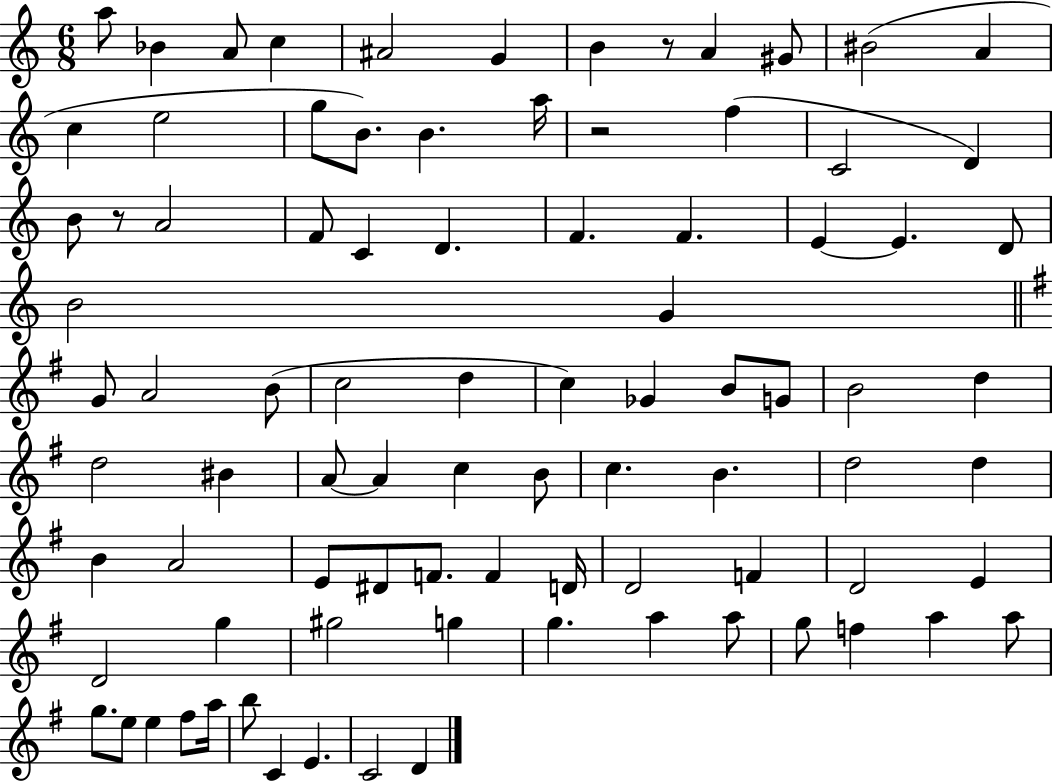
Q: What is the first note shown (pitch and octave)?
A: A5